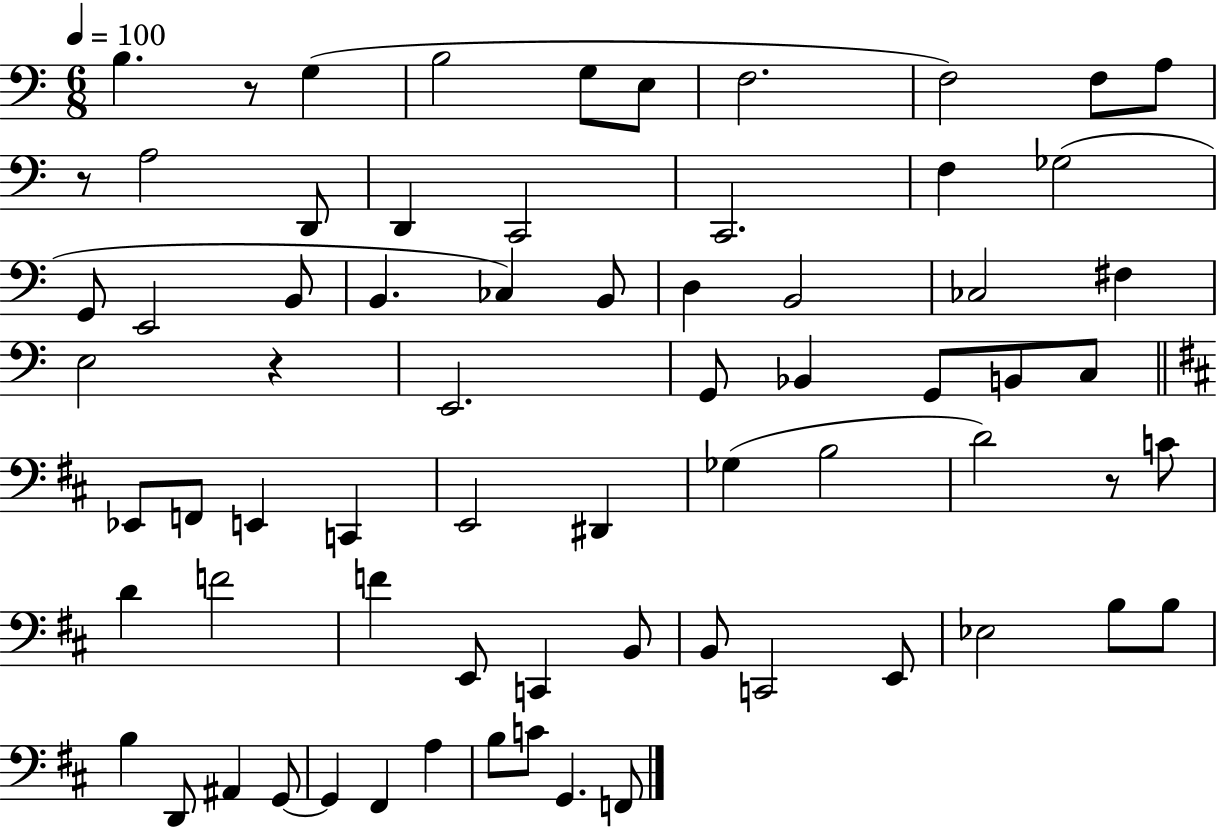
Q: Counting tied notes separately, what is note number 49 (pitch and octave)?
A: B2